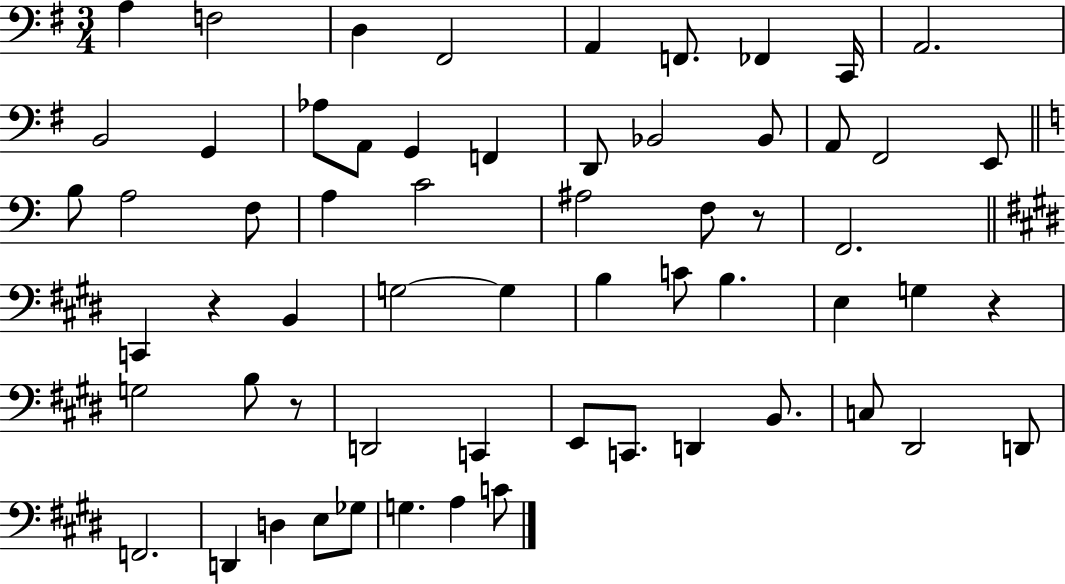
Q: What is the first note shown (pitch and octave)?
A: A3